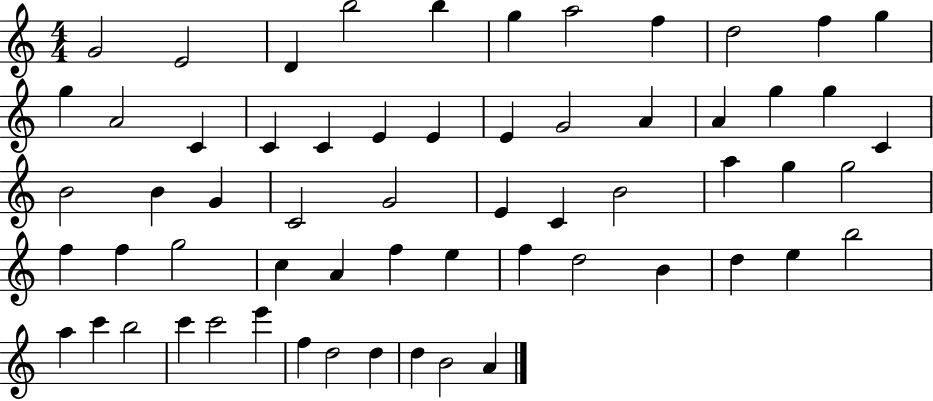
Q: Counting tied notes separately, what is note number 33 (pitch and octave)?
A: B4